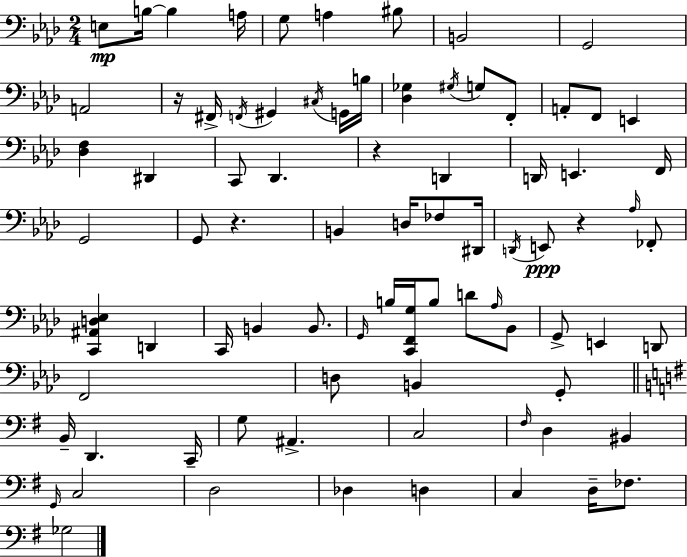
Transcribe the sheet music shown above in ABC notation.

X:1
T:
M:2/4
L:1/8
K:Fm clef=bass
!mp!=E, =B,/2- =B,2 =A,/2 | G, =A,2 ^B, | =B,,4 | G,,4 |
=A,,4 | z/2 !accent!^F,,/2 {/=F,,/2} ^G,,2 {/^C,/2} =G,,/2 =B,/2 | [D,_G,]2 {/^G,/2} =G, .F,, | .=A,, F,, =E,,2 |
[D,F,]2 ^D,,2 | C,, D,,3 | z2 =D,,2 | =D,,/2 =E,,3 F,,/2 |
G,,4 | G,, z3 | =B,,2 =D,/2 _F, ^D,,/2 | {/=D,,/2} !ppp!=E,, z2 {A,/2} ._F,, |
[C,,^A,,=D,E,]2 =D,,2 | C,,/2 =B,,2 =B,,3/2 | {G,,/2} =B,/2 [C,,F,,G,]/2 =B, =D {A,/2} _B,, | !accent!G,, =E,,2 =D,, |
F,,4 | =D, =B,,2 .G,, ||
K:Em clef=bass
!tenuto!B,,/2 D,,3 !tenuto!C,,/2 | G, !accent!^A,,3 | C,4 | {F,/2} D,2 ^B,,2 |
{G,,/2} C,4 | D,4 | _D,2 =D,2 | C,2 !tenuto!D,/2 _F,3/2 |
_G,4 |]